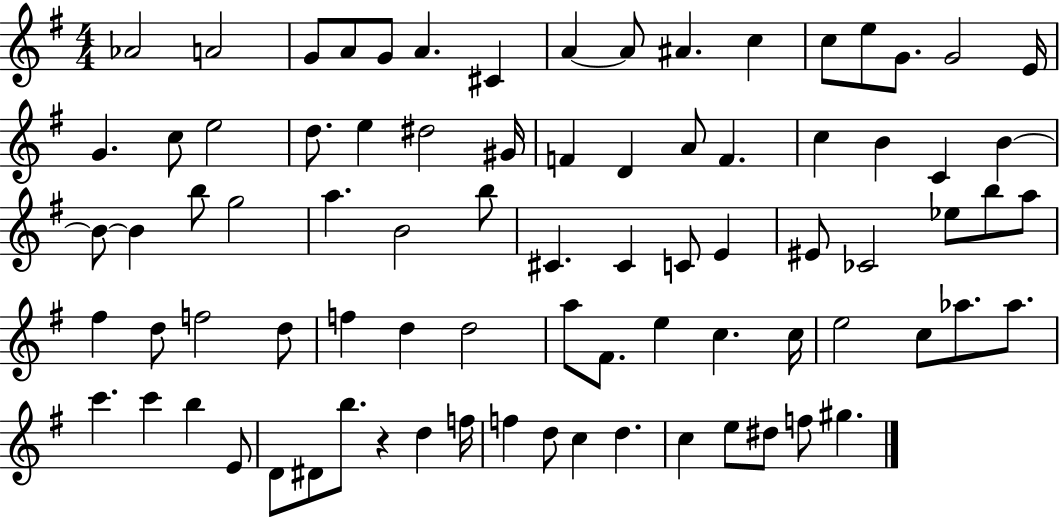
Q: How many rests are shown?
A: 1